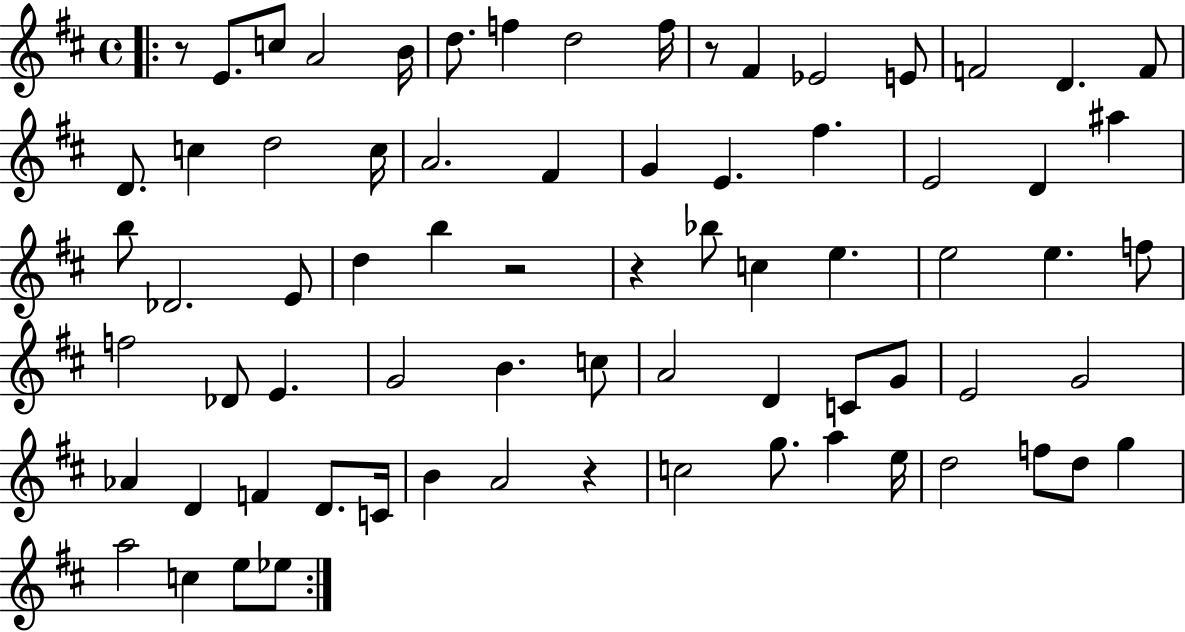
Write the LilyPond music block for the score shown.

{
  \clef treble
  \time 4/4
  \defaultTimeSignature
  \key d \major
  \repeat volta 2 { \bar ".|:" r8 e'8. c''8 a'2 b'16 | d''8. f''4 d''2 f''16 | r8 fis'4 ees'2 e'8 | f'2 d'4. f'8 | \break d'8. c''4 d''2 c''16 | a'2. fis'4 | g'4 e'4. fis''4. | e'2 d'4 ais''4 | \break b''8 des'2. e'8 | d''4 b''4 r2 | r4 bes''8 c''4 e''4. | e''2 e''4. f''8 | \break f''2 des'8 e'4. | g'2 b'4. c''8 | a'2 d'4 c'8 g'8 | e'2 g'2 | \break aes'4 d'4 f'4 d'8. c'16 | b'4 a'2 r4 | c''2 g''8. a''4 e''16 | d''2 f''8 d''8 g''4 | \break a''2 c''4 e''8 ees''8 | }
}